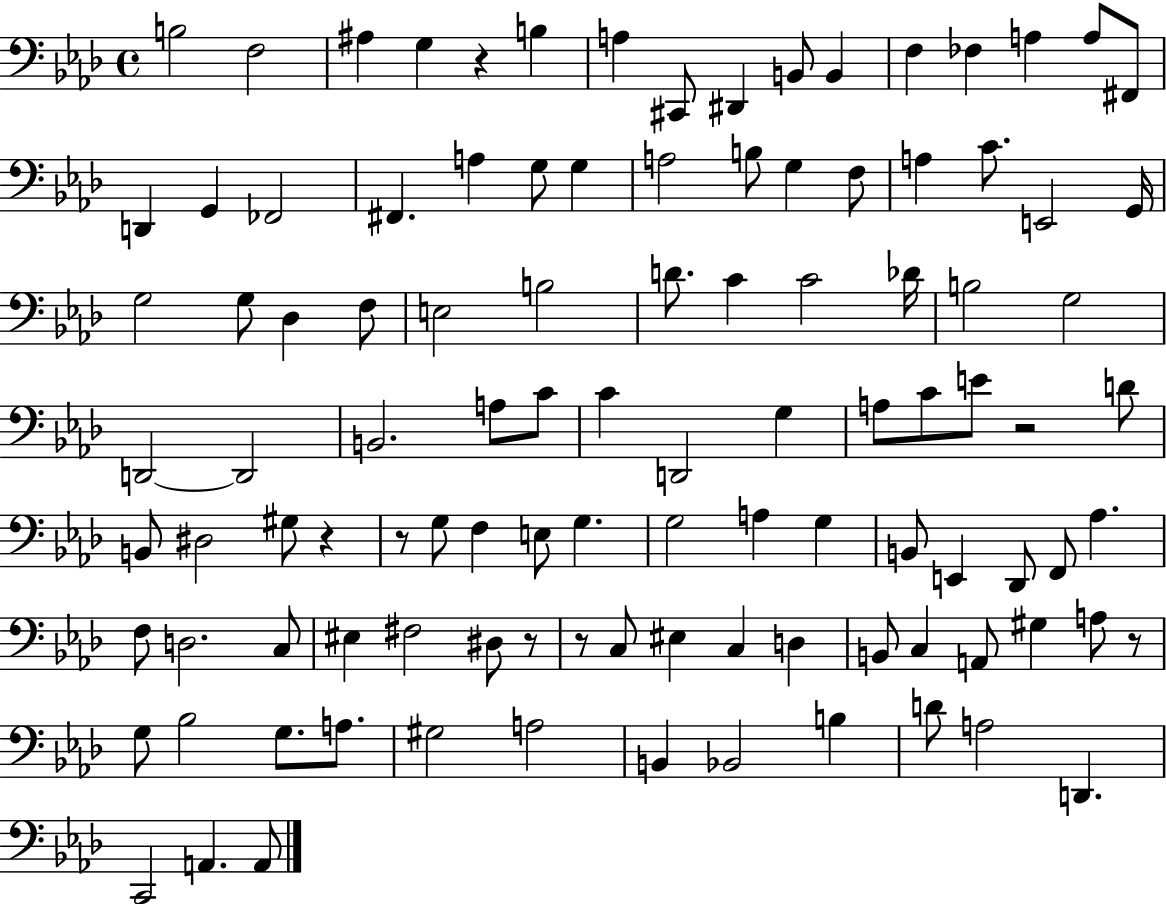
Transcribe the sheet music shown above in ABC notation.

X:1
T:
M:C
L:1/8
K:Ab clef=bass
=B,4 F,4 | ^A,2 G,2 z2 =B,2 | =A,2 ^C,, ^D,,2 =B,, =B,,2 | F,2 _F,2 =A,2 =A, ^F,, |
=D,,2 G,,2 _F,,4 | ^F,,3 =A,2 G, G,2 | =A,4 =B, G,2 F, | =A,2 C3/2 =E,,4 G,,/2 |
G,4 G, D,2 F, | =E,4 =B,4 | =D3/2 C2 C4 _D/2 | =B,4 G,4 |
=D,,4- =D,,4 | =B,,6 =A, C | C2 =D,,4 G,2 | =A, C =E z4 =D |
=B,, ^D,4 ^G, z2 | z G, F,2 =E, G,3 | G,4 =A,2 G,2 | =B,, =E,,2 D,, F,, A,3 |
F, =D,6 C, | ^E,2 ^F,4 ^D, z | z C, ^E,2 C,2 =D,2 | =B,, C,2 =A,, ^G,2 =A, z |
G, B,4 G,3/2 =A,3/2 | ^G,4 =A,4 | =B,,2 _B,,4 =B,2 | =D =A,4 =D,,3 |
C,,4 =A,,3 =A,, |]